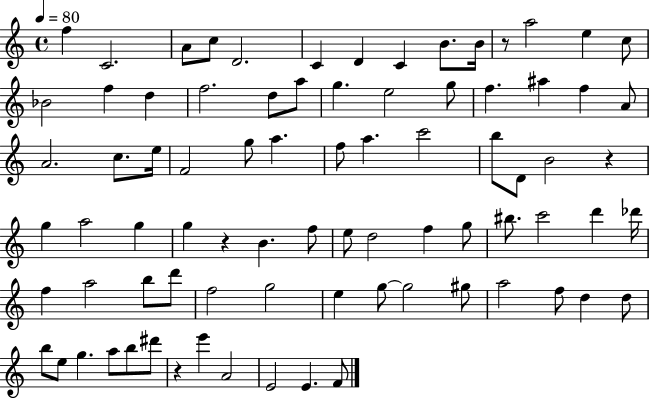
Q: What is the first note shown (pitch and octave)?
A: F5